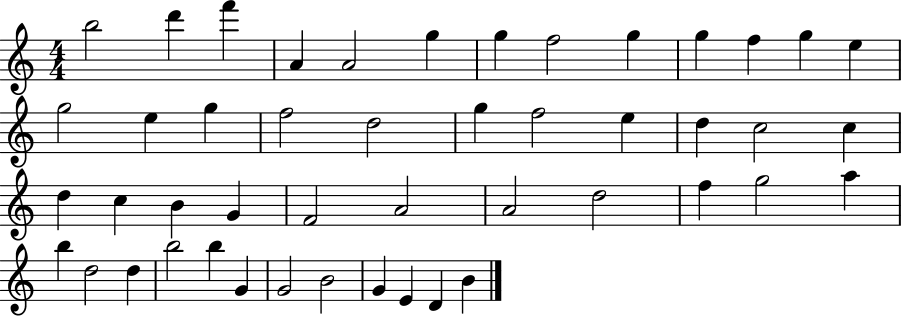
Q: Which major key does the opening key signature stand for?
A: C major